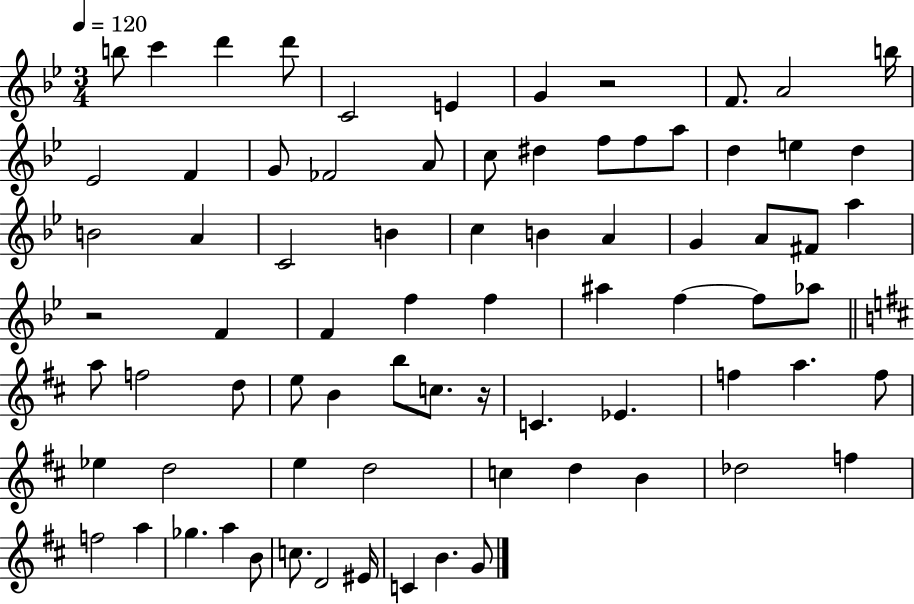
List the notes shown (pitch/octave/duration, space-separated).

B5/e C6/q D6/q D6/e C4/h E4/q G4/q R/h F4/e. A4/h B5/s Eb4/h F4/q G4/e Fb4/h A4/e C5/e D#5/q F5/e F5/e A5/e D5/q E5/q D5/q B4/h A4/q C4/h B4/q C5/q B4/q A4/q G4/q A4/e F#4/e A5/q R/h F4/q F4/q F5/q F5/q A#5/q F5/q F5/e Ab5/e A5/e F5/h D5/e E5/e B4/q B5/e C5/e. R/s C4/q. Eb4/q. F5/q A5/q. F5/e Eb5/q D5/h E5/q D5/h C5/q D5/q B4/q Db5/h F5/q F5/h A5/q Gb5/q. A5/q B4/e C5/e. D4/h E#4/s C4/q B4/q. G4/e